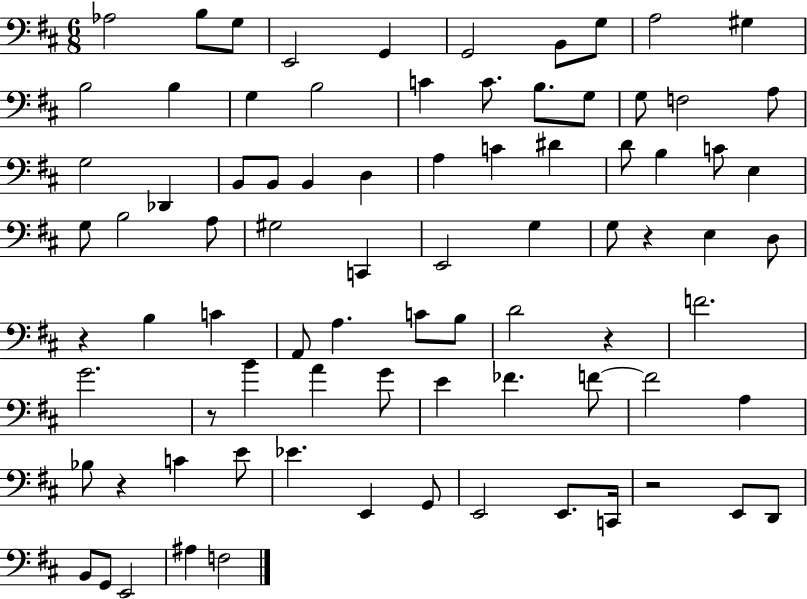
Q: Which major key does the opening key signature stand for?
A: D major